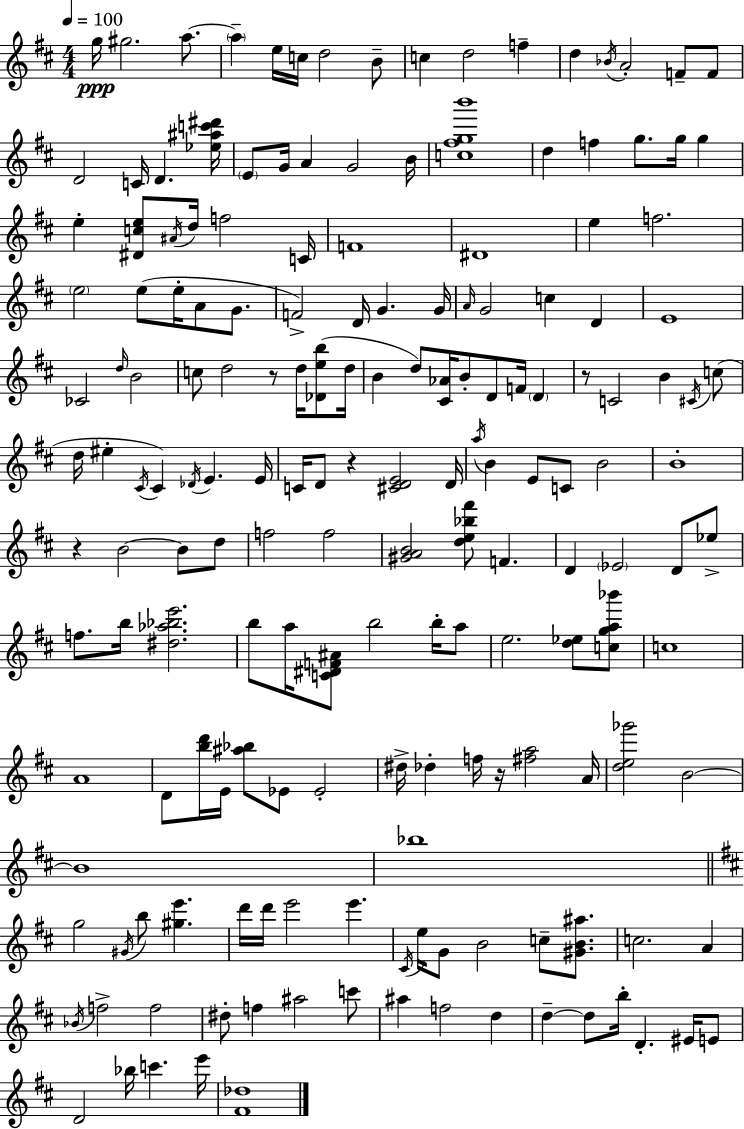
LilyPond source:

{
  \clef treble
  \numericTimeSignature
  \time 4/4
  \key d \major
  \tempo 4 = 100
  g''16\ppp gis''2. a''8.~ | \parenthesize a''4-- e''16 c''16 d''2 b'8-- | c''4 d''2 f''4-- | d''4 \acciaccatura { bes'16 } a'2-. f'8-- f'8 | \break d'2 c'16 d'4. <ees'' ais'' c''' dis'''>16 | \parenthesize e'8 g'16 a'4 g'2 b'16 | <c'' fis'' g'' b'''>1 | d''4 f''4 g''8. g''16 g''4 | \break e''4-. <dis' c'' e''>8 \acciaccatura { ais'16 } d''16 f''2 c'16 | f'1 | dis'1 | e''4 f''2. | \break \parenthesize e''2 e''8( e''16-. a'8 g'8. | f'2->) d'16 g'4. g'16 | \grace { a'16 } g'2 c''4 d'4 | e'1 | \break ces'2 \grace { d''16 } b'2 | c''8 d''2 r8 d''16 <des' e'' b''>8( d''16 | b'4 d''8) <cis' aes'>16 b'8-. d'8 f'16 \parenthesize d'4 | r8 c'2 b'4 \acciaccatura { cis'16 }( c''8 | \break d''16 eis''4-. \acciaccatura { cis'16 }) cis'4 \acciaccatura { des'16 } e'4. e'16 | c'16 d'8 r4 <cis' d' e'>2 d'16 | \acciaccatura { a''16 } b'4 e'8 c'8 b'2 | b'1-. | \break r4 b'2~ b'8 d''8 | f''2 f''2 | <gis' a' b'>2 <d'' e'' bes'' fis'''>8 f'4. | d'4 \parenthesize ees'2 d'8 ees''8-> | \break f''8. b''16 <dis'' aes'' bes'' e'''>2. | b''8 a''16 <c' dis' f' ais'>8 b''2 b''16-. a''8 | e''2. <d'' ees''>8 <c'' g'' a'' bes'''>8 | c''1 | \break a'1 | d'8 <b'' d'''>16 e'16 <ais'' bes''>8 ees'8 ees'2-. | dis''16-> des''4-. f''16 r16 <fis'' a''>2 a'16 | <d'' e'' ges'''>2 b'2~ | \break b'1 | bes''1 | \bar "||" \break \key d \major g''2 \acciaccatura { gis'16 } b''8 <gis'' e'''>4. | d'''16 d'''16 e'''2 e'''4. | \acciaccatura { cis'16 } e''16 g'8 b'2 c''8-- <gis' b' ais''>8. | c''2. a'4 | \break \acciaccatura { bes'16 } f''2-> f''2 | dis''8-. f''4 ais''2 c'''8 | ais''4 f''2 d''4 | d''4--~ d''8 b''16-. d'4.-. eis'16 e'8 | \break d'2 bes''16 c'''4. e'''16 | <fis' des''>1 | \bar "|."
}